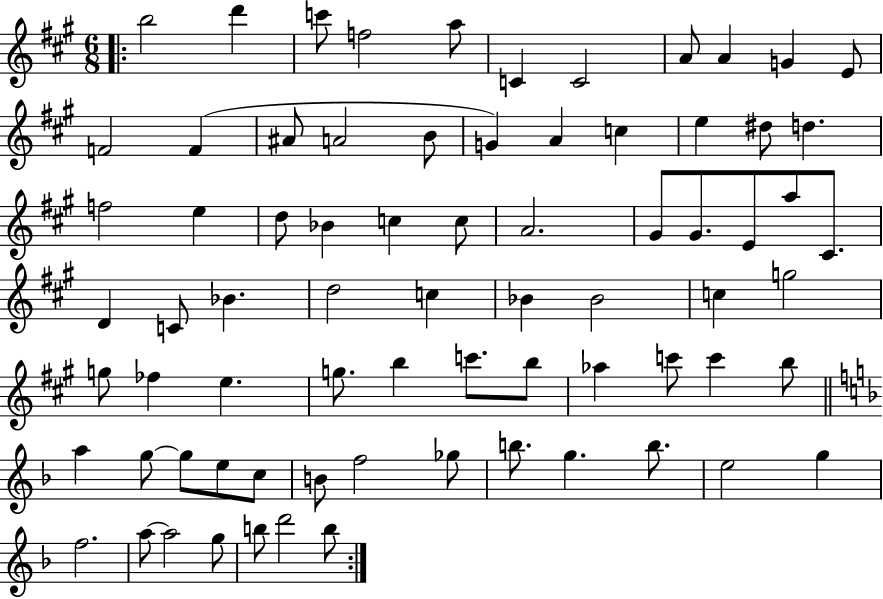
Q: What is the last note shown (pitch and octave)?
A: B5